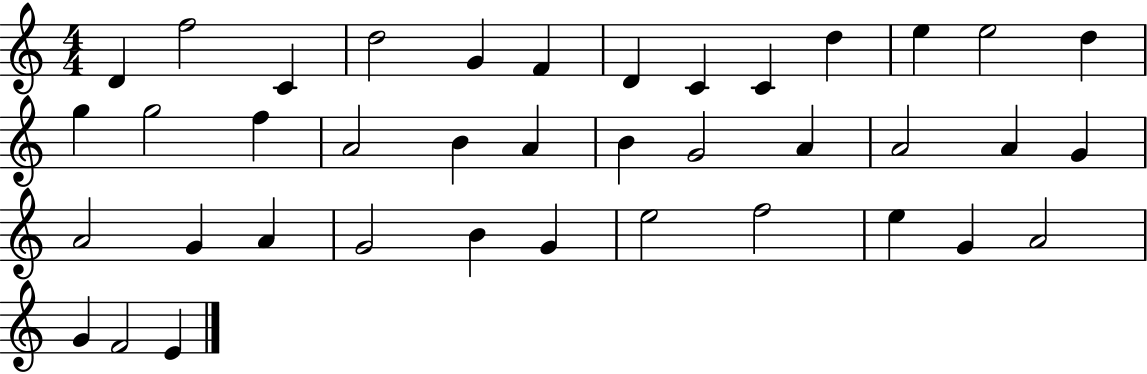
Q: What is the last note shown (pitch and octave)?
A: E4